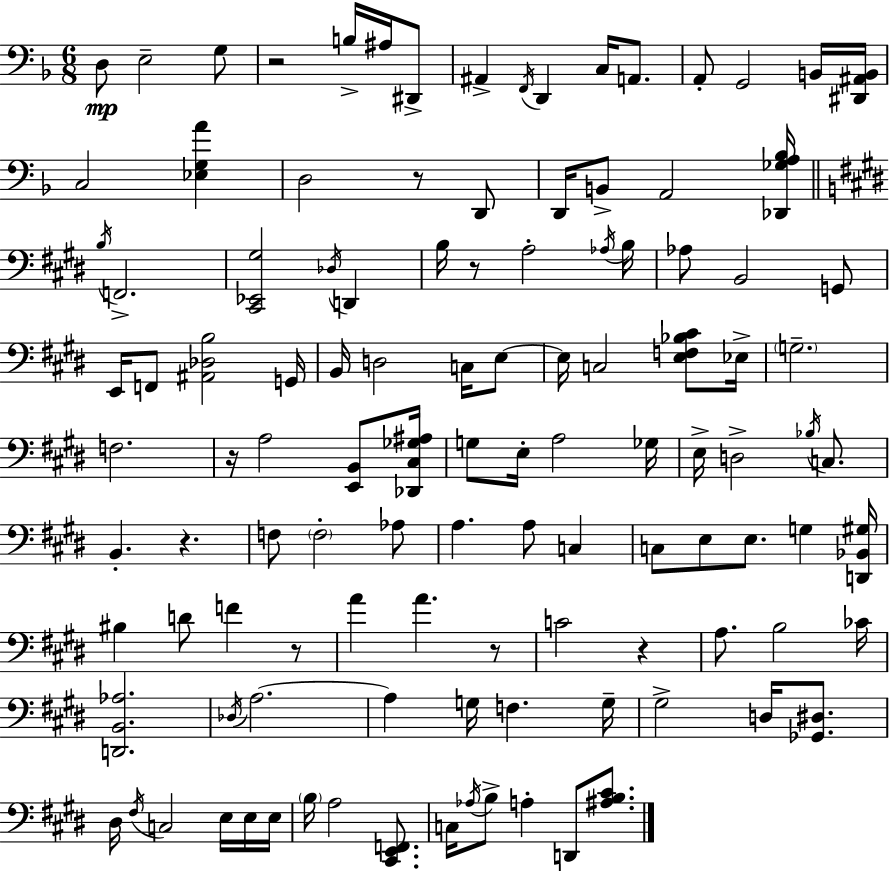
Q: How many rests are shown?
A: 8